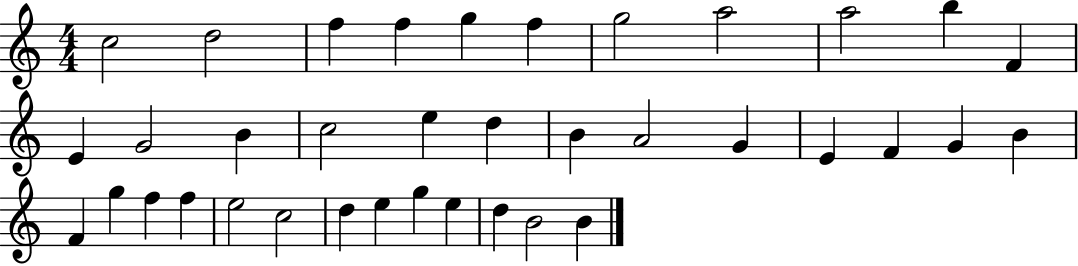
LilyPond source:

{
  \clef treble
  \numericTimeSignature
  \time 4/4
  \key c \major
  c''2 d''2 | f''4 f''4 g''4 f''4 | g''2 a''2 | a''2 b''4 f'4 | \break e'4 g'2 b'4 | c''2 e''4 d''4 | b'4 a'2 g'4 | e'4 f'4 g'4 b'4 | \break f'4 g''4 f''4 f''4 | e''2 c''2 | d''4 e''4 g''4 e''4 | d''4 b'2 b'4 | \break \bar "|."
}